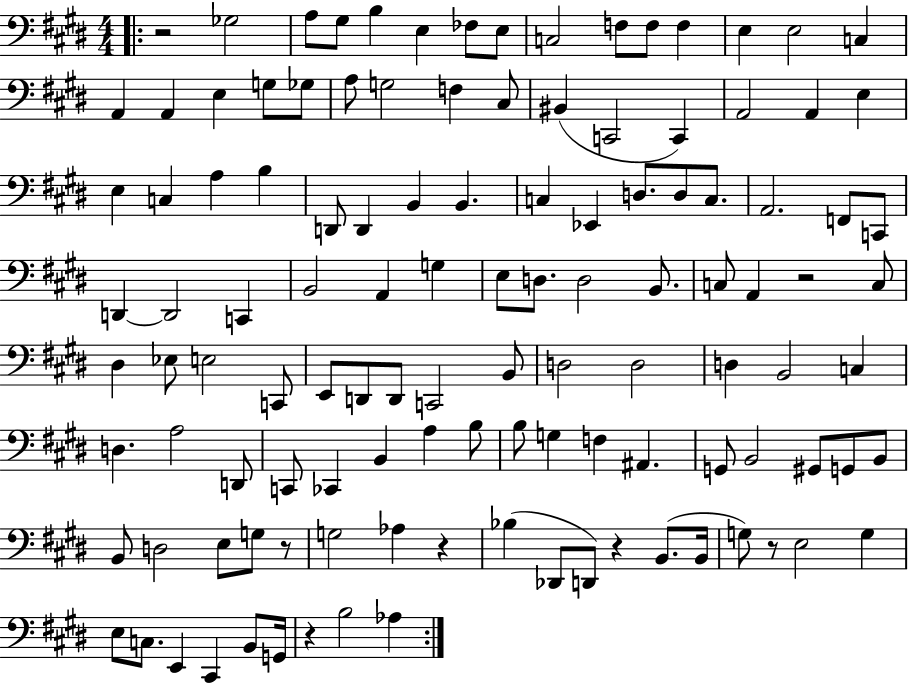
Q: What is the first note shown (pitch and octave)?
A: Gb3